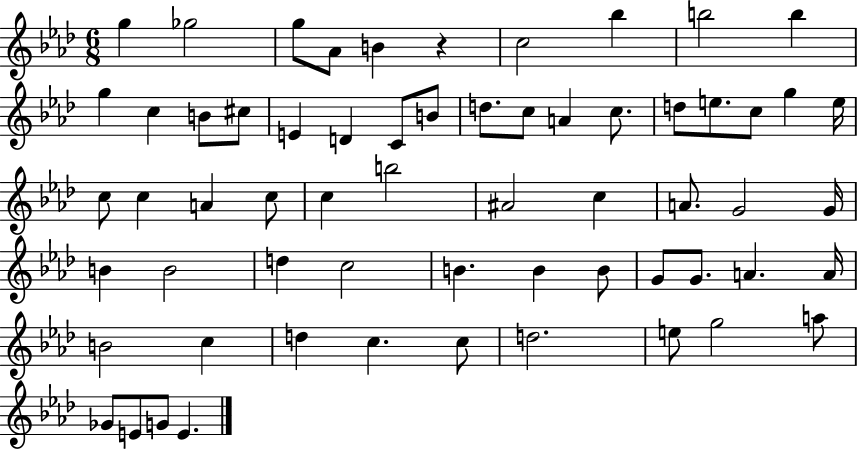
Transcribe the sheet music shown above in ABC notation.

X:1
T:
M:6/8
L:1/8
K:Ab
g2 _g4 | g A =B2 z2 | c4 b2 | =b4 =b2 |
g2 c2 =B ^c | =E2 =D2 C =B | =d3/2 c =A2 c3/2 | =d =e3/2 c g2 =e/2 |
c c2 =A2 c | c2 =b4 | ^A4 c2 | =A3/2 G4 G/2 |
=B2 =B4 | =d2 c4 | =B3 =B2 =B | G G3/2 =A3 =A/2 |
=B4 c2 | =d2 c3 c | =d6 | =e g4 =a |
_G =E =G =E3 |]